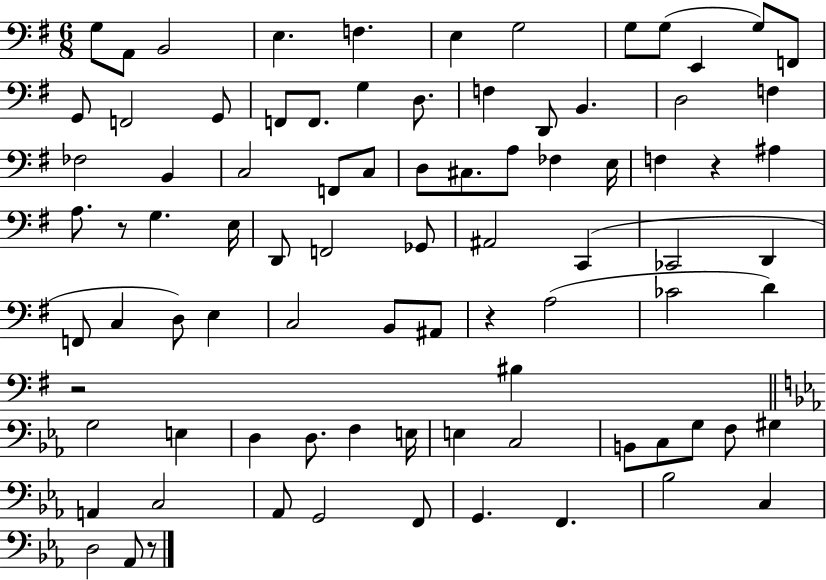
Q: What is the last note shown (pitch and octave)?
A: Ab2